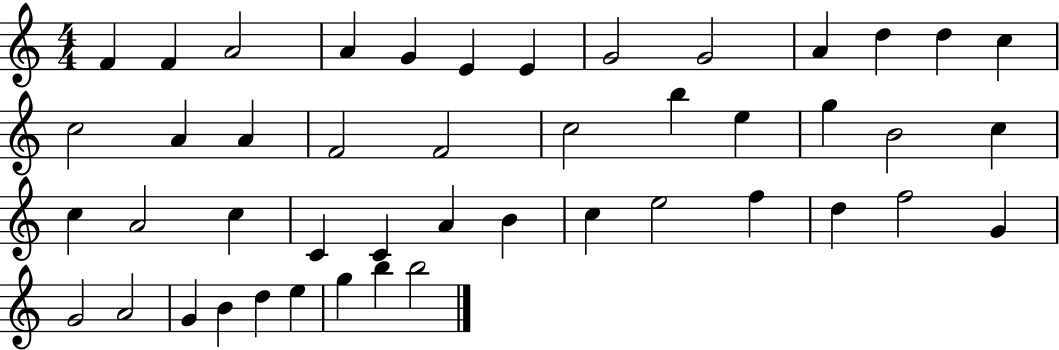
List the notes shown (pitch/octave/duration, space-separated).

F4/q F4/q A4/h A4/q G4/q E4/q E4/q G4/h G4/h A4/q D5/q D5/q C5/q C5/h A4/q A4/q F4/h F4/h C5/h B5/q E5/q G5/q B4/h C5/q C5/q A4/h C5/q C4/q C4/q A4/q B4/q C5/q E5/h F5/q D5/q F5/h G4/q G4/h A4/h G4/q B4/q D5/q E5/q G5/q B5/q B5/h